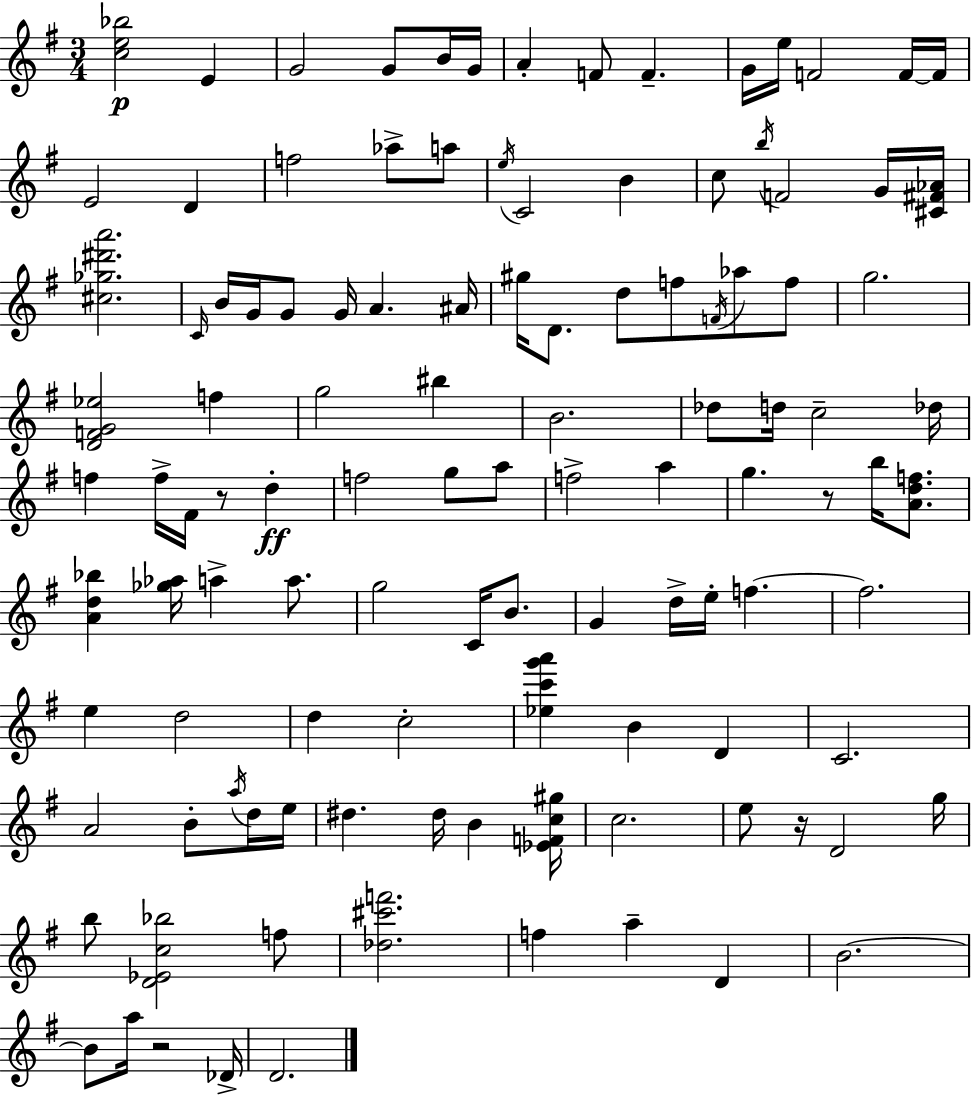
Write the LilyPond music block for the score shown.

{
  \clef treble
  \numericTimeSignature
  \time 3/4
  \key g \major
  <c'' e'' bes''>2\p e'4 | g'2 g'8 b'16 g'16 | a'4-. f'8 f'4.-- | g'16 e''16 f'2 f'16~ f'16 | \break e'2 d'4 | f''2 aes''8-> a''8 | \acciaccatura { e''16 } c'2 b'4 | c''8 \acciaccatura { b''16 } f'2 g'16 <cis' fis' aes'>16 | \break <cis'' ges'' dis''' a'''>2. | \grace { c'16 } b'16 g'16 g'8 g'16 a'4. ais'16 | gis''16 d'8. d''8 f''8 \acciaccatura { f'16 } aes''8 f''8 | g''2. | \break <d' f' g' ees''>2 f''4 | g''2 bis''4 | b'2. | des''8 d''16 c''2-- des''16 | \break f''4 f''16-> fis'16 r8 d''4-.\ff | f''2 g''8 a''8 | f''2-> a''4 | g''4. r8 b''16 <a' d'' f''>8. | \break <a' d'' bes''>4 <ges'' aes''>16 a''4-> a''8. | g''2 c'16 b'8. | g'4 d''16-> e''16-. f''4.~ | f''2. | \break e''4 d''2 | d''4 c''2-. | <ees'' c''' g''' a'''>4 b'4 d'4 | c'2. | \break a'2 b'8-. \acciaccatura { a''16 } d''16 e''16 | dis''4. dis''16 b'4 <ees' f' c'' gis''>16 | c''2. | e''8 r16 d'2 g''16 | \break b''8 <d' ees' c'' bes''>2 f''8 | <des'' cis''' f'''>2. | f''4 a''4-- d'4 | b'2.~ | \break b'8 a''16 r2 des'16-> | d'2. | \bar "|."
}